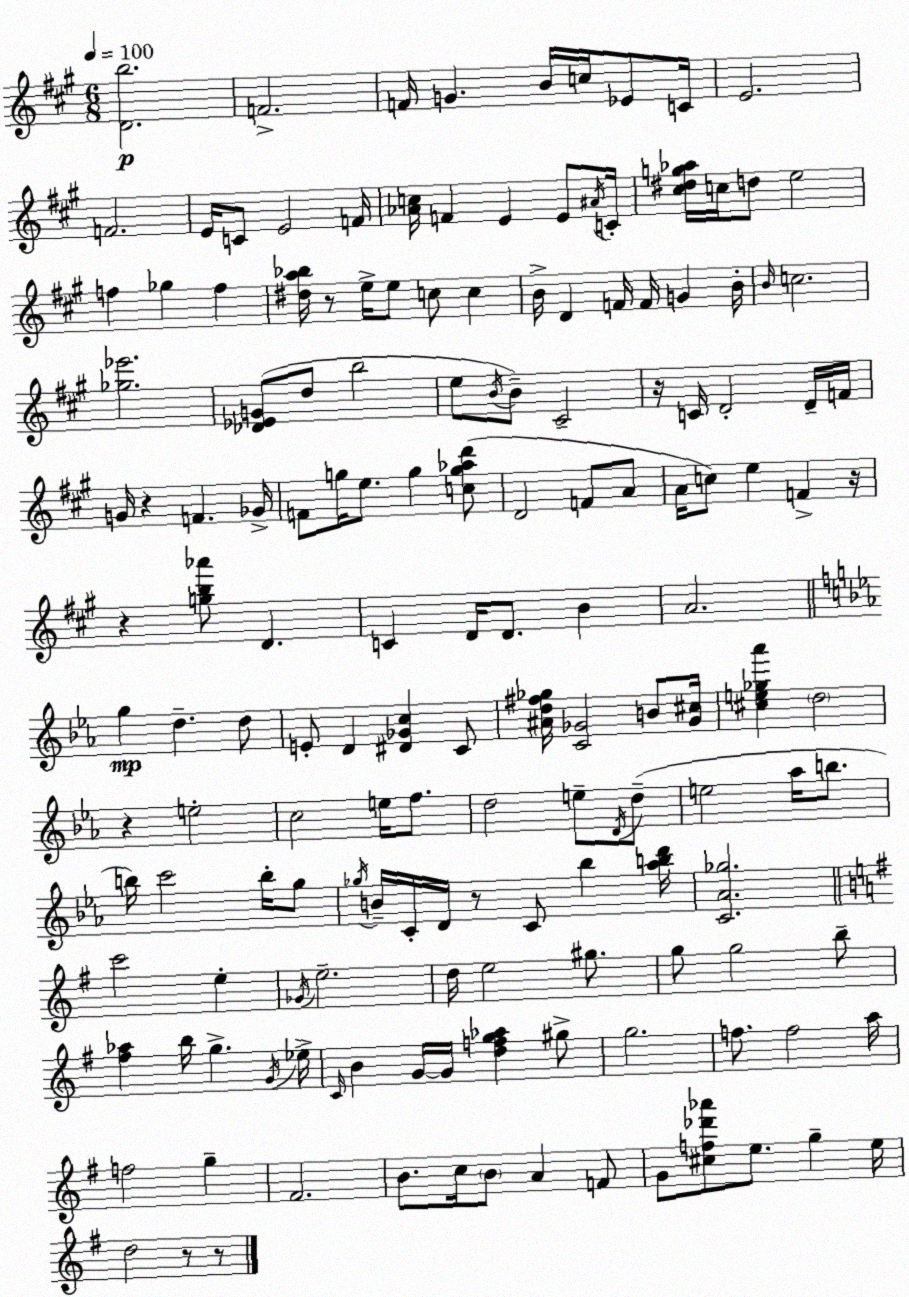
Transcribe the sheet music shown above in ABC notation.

X:1
T:
M:6/8
L:1/8
Q:1/4=100
K:A
!p![Db]6 | !accent!=F6 | =F/2 =G3 B/2 =c/2 _E =C/2 | E6 |
=F6 | E/2 =C E4 =F/2 | [_A=c]/2 =F2 E2 E {/^A/2} .=C/2 | [c^d=g_a]/2 =c/2 =d e4 |
=f2 _g2 =f2 | [^da_b]/2 z !accent!e/2 e =c =c2 | !accent!B/2 D2 =F/2 =F/2 =G2 .B/2 | {B/2} =c6 |
[_g_e']6 | ([_D_E=G] =d b4 | e {/B/2} !tenuto!B) !tenuto!C4 | z/2 =C/2 .D4 !tenuto!D/2 =F/2 |
=G/2 z2 =F3 !accent!_G/2 | =F =g/2 e3/2 =g2 ([=c=g_ad'] | D4 =F A | A/2 =c) e2 !accent!=F2 z/2 |
z2 [=gb_a'] D3 | =C2 D/2 D3/2 B2 | A6 ||
K:Eb
!mp!g2 !tenuto!d3 d | .=E D2 [^D_Gc]2 C | [^Ad^f_g]/2 [C_G]4 =B [_G^c]/2 | [^c=e_ga']2 d4 |
z2 .=e4 | c4 =e/2 f3/2 | d4 !tenuto!=e {/D/2} (!tenuto!d | =e4 a/2 =b3/2 |
=b/2) c'4 .=b/2 g | {/_g/2} !tenuto!=B/2 .C/2 D/2 z C _b2 [a=bd']/2 | [CA_g]6 ||
K:Em
c'4 .e2 | {/_G/2} !tenuto!e6 | d/2 e4 ^g3/2 | g g4 !tenuto!b |
[f_a]2 b/2 !accent!g3 {/G/2} !accent!_e/2 | {C/2} B2 G/2- G/2 [d=fg_a]2 !accent!^g | g6 | =f3/2 =f4 a/2 |
=f4 !tenuto!g2 | F6 | B3/2 c/2 B A2 =F | G [^c=f_d'_a'] e3/2 !tenuto!g2 e/2 |
d4 z z |]